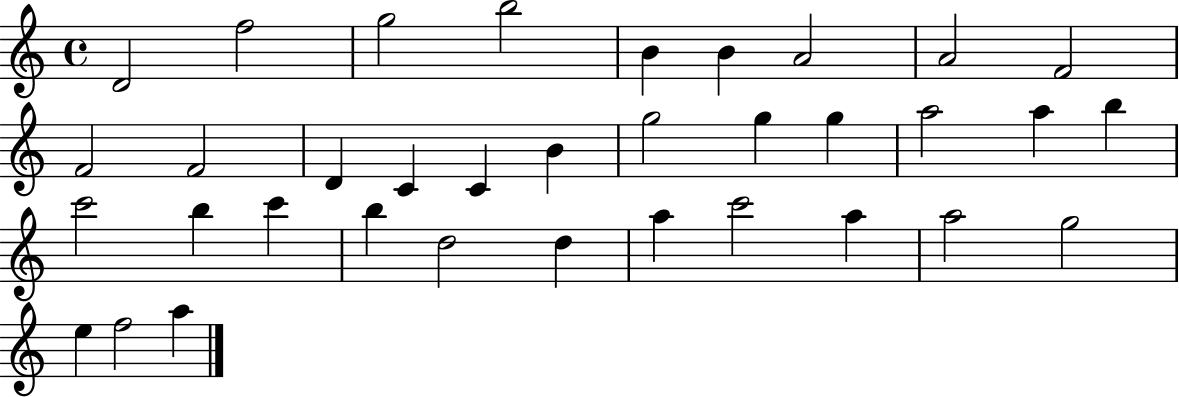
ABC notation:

X:1
T:
M:C
L:1/8
K:C
D4 f4 | g4 b4 | B2 B2 A4 | A4 F4 |
F4 F4 | D2 C2 C2 B2 | g4 g2 g2 | a4 a2 b2 |
c'4 b2 c'2 | b2 d4 d2 | a2 c'4 a2 | a4 g4 |
e2 f4 a2 |]